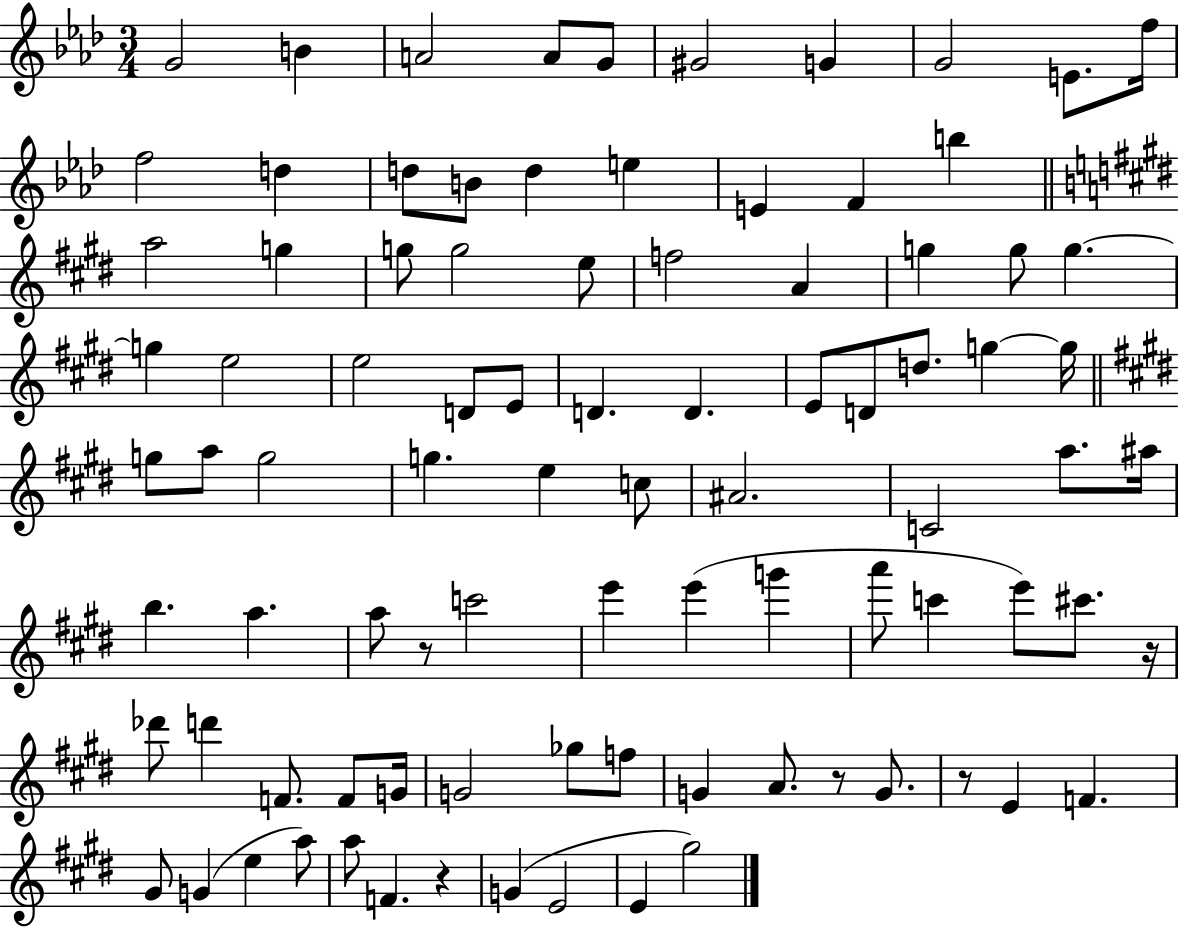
G4/h B4/q A4/h A4/e G4/e G#4/h G4/q G4/h E4/e. F5/s F5/h D5/q D5/e B4/e D5/q E5/q E4/q F4/q B5/q A5/h G5/q G5/e G5/h E5/e F5/h A4/q G5/q G5/e G5/q. G5/q E5/h E5/h D4/e E4/e D4/q. D4/q. E4/e D4/e D5/e. G5/q G5/s G5/e A5/e G5/h G5/q. E5/q C5/e A#4/h. C4/h A5/e. A#5/s B5/q. A5/q. A5/e R/e C6/h E6/q E6/q G6/q A6/e C6/q E6/e C#6/e. R/s Db6/e D6/q F4/e. F4/e G4/s G4/h Gb5/e F5/e G4/q A4/e. R/e G4/e. R/e E4/q F4/q. G#4/e G4/q E5/q A5/e A5/e F4/q. R/q G4/q E4/h E4/q G#5/h